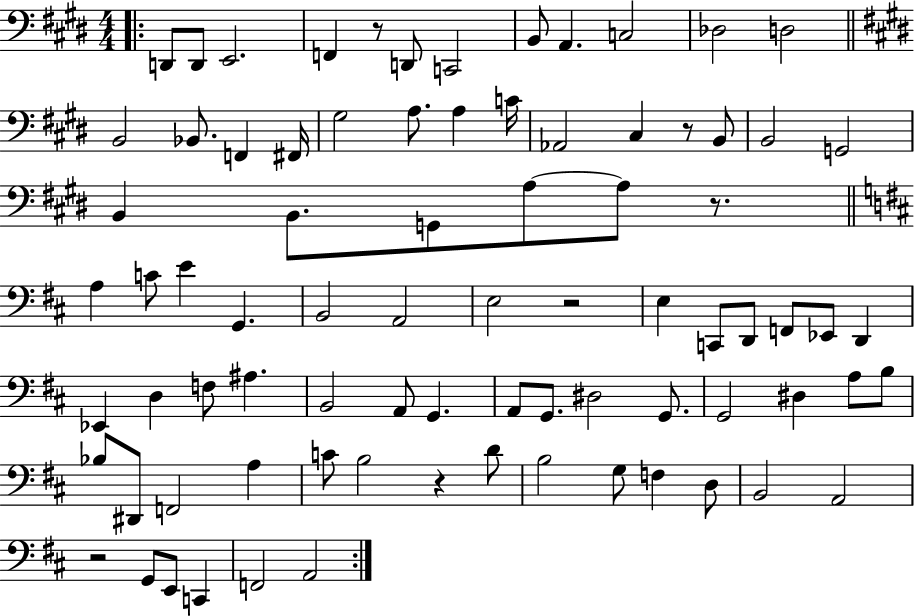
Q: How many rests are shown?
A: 6